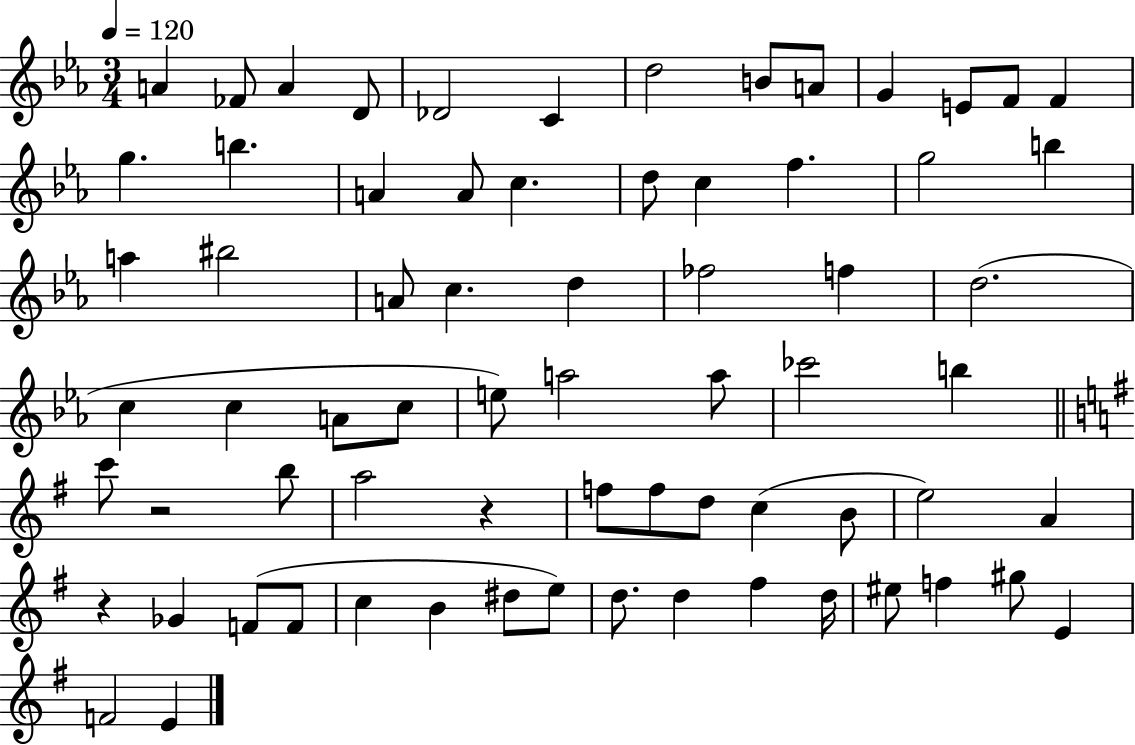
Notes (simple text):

A4/q Fb4/e A4/q D4/e Db4/h C4/q D5/h B4/e A4/e G4/q E4/e F4/e F4/q G5/q. B5/q. A4/q A4/e C5/q. D5/e C5/q F5/q. G5/h B5/q A5/q B#5/h A4/e C5/q. D5/q Fb5/h F5/q D5/h. C5/q C5/q A4/e C5/e E5/e A5/h A5/e Cb6/h B5/q C6/e R/h B5/e A5/h R/q F5/e F5/e D5/e C5/q B4/e E5/h A4/q R/q Gb4/q F4/e F4/e C5/q B4/q D#5/e E5/e D5/e. D5/q F#5/q D5/s E#5/e F5/q G#5/e E4/q F4/h E4/q